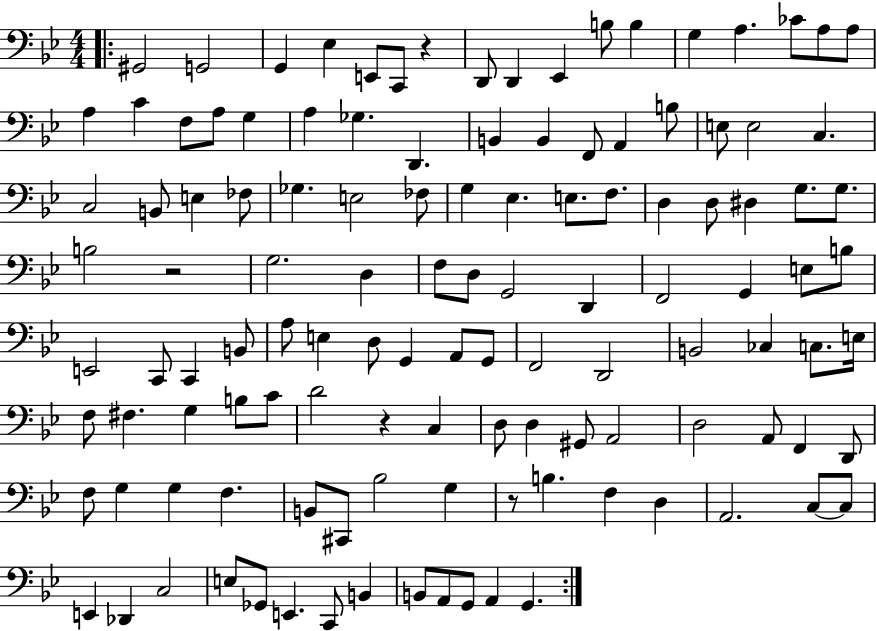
G#2/h G2/h G2/q Eb3/q E2/e C2/e R/q D2/e D2/q Eb2/q B3/e B3/q G3/q A3/q. Cb4/e A3/e A3/e A3/q C4/q F3/e A3/e G3/q A3/q Gb3/q. D2/q. B2/q B2/q F2/e A2/q B3/e E3/e E3/h C3/q. C3/h B2/e E3/q Fb3/e Gb3/q. E3/h Fb3/e G3/q Eb3/q. E3/e. F3/e. D3/q D3/e D#3/q G3/e. G3/e. B3/h R/h G3/h. D3/q F3/e D3/e G2/h D2/q F2/h G2/q E3/e B3/e E2/h C2/e C2/q B2/e A3/e E3/q D3/e G2/q A2/e G2/e F2/h D2/h B2/h Cb3/q C3/e. E3/s F3/e F#3/q. G3/q B3/e C4/e D4/h R/q C3/q D3/e D3/q G#2/e A2/h D3/h A2/e F2/q D2/e F3/e G3/q G3/q F3/q. B2/e C#2/e Bb3/h G3/q R/e B3/q. F3/q D3/q A2/h. C3/e C3/e E2/q Db2/q C3/h E3/e Gb2/e E2/q. C2/e B2/q B2/e A2/e G2/e A2/q G2/q.